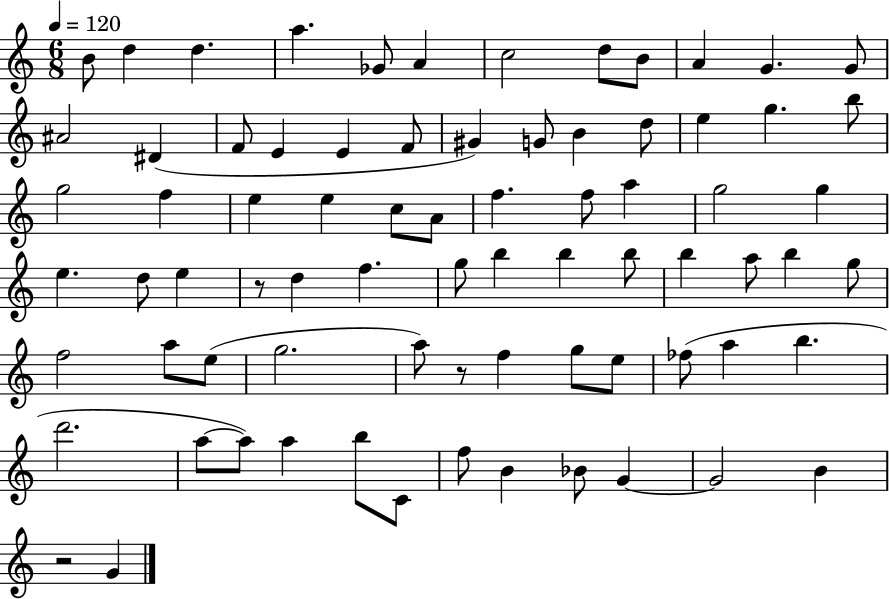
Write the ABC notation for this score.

X:1
T:
M:6/8
L:1/8
Q:1/4=120
K:C
B d2 d3 | a3 _G A2 | c4 d B | A2 G3 G |
^A4 (^D2 | F E2 E2 F | ^G2) =G B2 d | e2 g3 b |
g4 f2 | e2 e2 c A | f3 f a2 | g4 g2 |
e3 d e2 | z d2 f3 | g b2 b2 b | b2 a b2 g |
f4 a (e | g6 | a) z f2 g e | (_f a2 b3 |
d'6 | a- a) a2 b C | f B2 _B G2- | G4 B2 |
z4 G2 |]